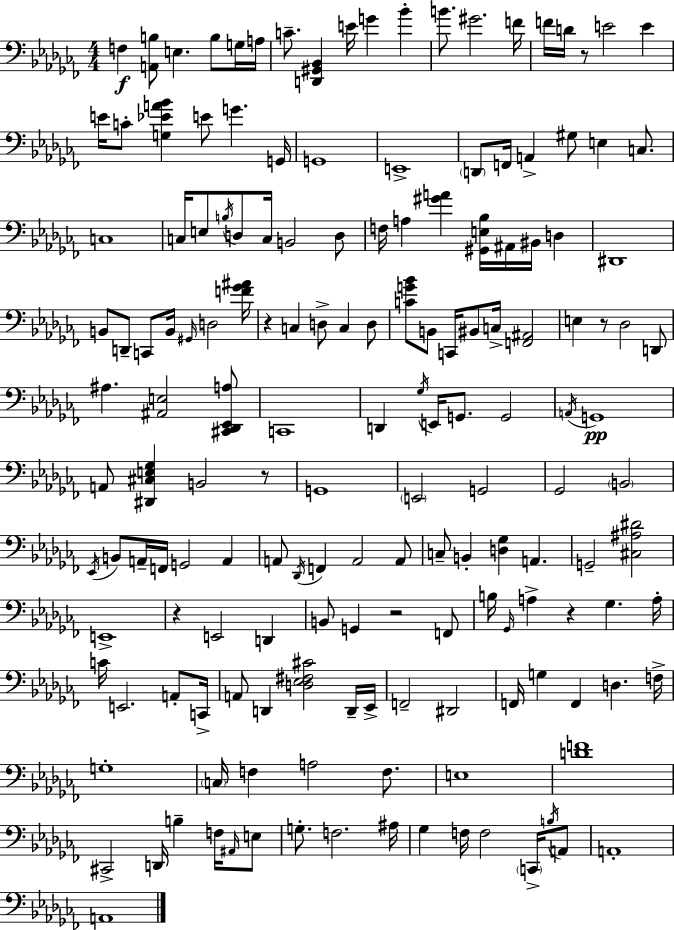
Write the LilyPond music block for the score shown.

{
  \clef bass
  \numericTimeSignature
  \time 4/4
  \key aes \minor
  f4\f <a, b>8 e4. b8 g16 a16 | c'8.-- <d, gis, bes,>4 e'16 g'4 bes'4-. | b'8. gis'2. f'16 | f'16 d'16 r8 e'2 e'4 | \break e'16 c'8-. <g ees' a' bes'>4 e'8 g'4. g,16 | g,1 | e,1-> | \parenthesize d,8 f,16 a,4-> gis8 e4 c8. | \break c1 | c16 e8 \acciaccatura { b16 } d8 c16 b,2 d8 | f16 a4 <gis' a'>4 <gis, e bes>16 ais,16 bis,16 d4 | dis,1 | \break b,8 d,8-- c,8 b,16 \grace { gis,16 } d2 <f' ges' ais'>16 | r4 c4 d8-> c4 d8 | <c' g' bes'>8 b,8 c,16 bis,8 c16-> <f, ais,>2 | e4 r8 des2 d,8 | \break ais4. <ais, e>2 <cis, des, ees, a>8 | c,1 | d,4 \acciaccatura { ges16 } e,16 g,8. g,2 | \acciaccatura { a,16 } g,1\pp | \break a,8 <dis, cis e ges>4 b,2 r8 | g,1 | \parenthesize e,2 g,2 | ges,2 \parenthesize b,2 | \break \acciaccatura { ees,16 } b,8 a,16-- f,16 g,2 a,4 | a,8 \acciaccatura { des,16 } f,4 a,2 a,8 | c8-- b,4-. <d ges>4 a,4. | g,2-- <cis ais dis'>2 | \break e,1-> | r4 e,2 d,4 | b,8 g,4 r2 f,8 | b16 \grace { ges,16 } a4-> r4 ges4. a16-. | \break c'16 e,2. a,8-. c,16-> | a,8 d,4 <d ees fis cis'>2 d,16-- ees,16-> | f,2-- dis,2 | f,16 g4 f,4 d4. f16-> | \break g1-. | \parenthesize c16 f4 a2 f8. | e1 | <d' f'>1 | \break cis,2-> d,16 b4-- f16 \grace { ais,16 } e8 | g8.-. f2. ais16 | ges4 f16 f2 \parenthesize c,16-> \acciaccatura { b16 } a,8 | a,1-. | \break a,1 | \bar "|."
}